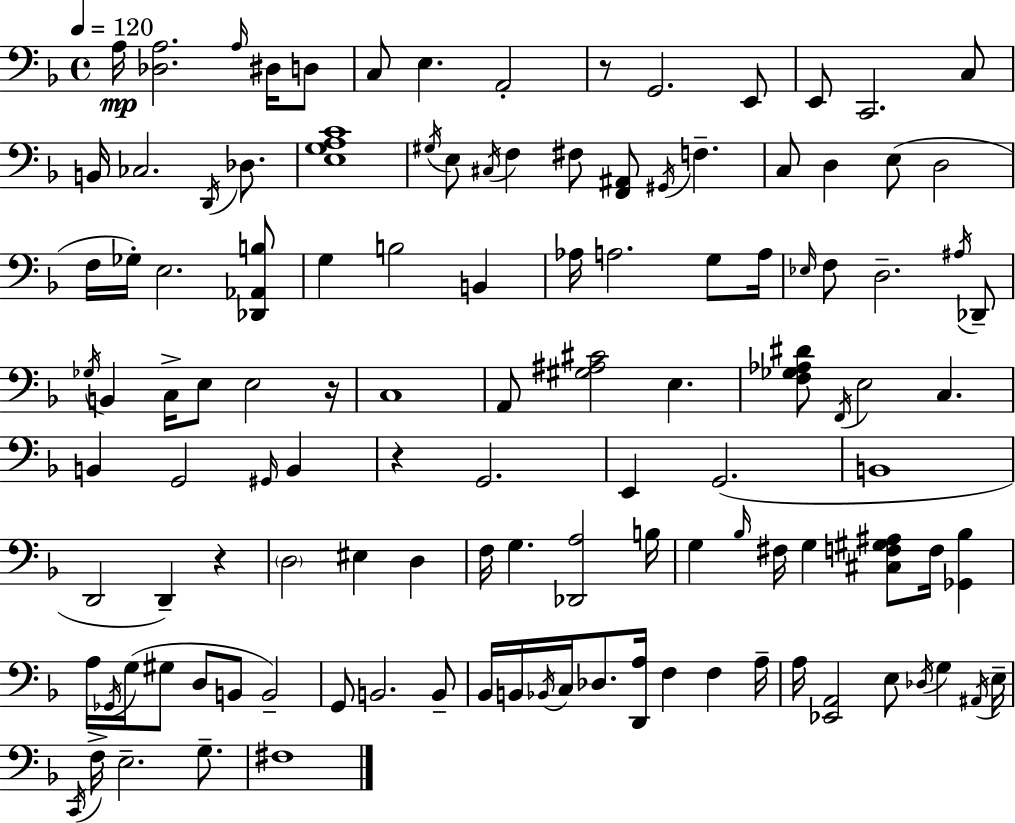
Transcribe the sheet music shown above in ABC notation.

X:1
T:
M:C
L:1/8
Q:1/4=120
K:F clef=bass
!mp!A,/2 [_D,A,]6 {A,/2} ^D,/2 =D, | C, E,3 .A,,4 | z G,,6 E,, | E,, C,,6 C, |
=B,,/2 _C,6 {/D,,/2} _D,3/2 | [E,G,A,C]8 | {/^G,/2} E, {/^C,/2} F,2 ^F, [=F,,^A,,] {/^G,,/2} !tenuto!=F,3 | C, D,2 (E, D,4 |
F,/2 ._G,/2) E,6 [_D,,_A,,=B,] | G,2 =B,4 =B,,2 | _A,/2 =A,6 G, =A,/2 | {_E,/2} F, !tenuto!D,6 {/^A,/2} !tenuto!_D,, |
{/_G,/2} =B,,2 !accent!C,/2 E, E,4 z/2 | C,8 | A,, [^G,^A,^C]4 E,3 | [F,_G,_A,^D] {/F,,/2} E,4 C,3 |
=B,,2 G,,4 {^G,,/2} =B,,2 | z2 G,,6 | E,,2 (G,,6 | =B,,8 |
D,,4 !tenuto!D,,2) z2 | D,4 ^E,2 D,2 | F,/2 G,3 [_D,,A,]4 =B,/2 | G,2 {B,/2} ^F,/2 G,2 [^C,=F,^G,^A,] =F,/2 [_G,,B,]2 |
A,/2 {/_G,,/2} (=G,/2 ^G, D, =B,, !tenuto!=B,,4) | G,, =B,,6 !tenuto!=B,, | B,,/2 =B,,/2 {/_B,,/2} C,/2 _D,3/2 [=D,,A,]/2 F,2 F,2 !tenuto!A,/2 | A,/2 [_E,,A,,]4 =E, {/_D,/2} G,2 {/^A,,/2} !tenuto!=E,/2 |
{/C,,/2} !accent!F,/2 !tenuto!E,6 !tenuto!G,3/2 | ^F,8 |]